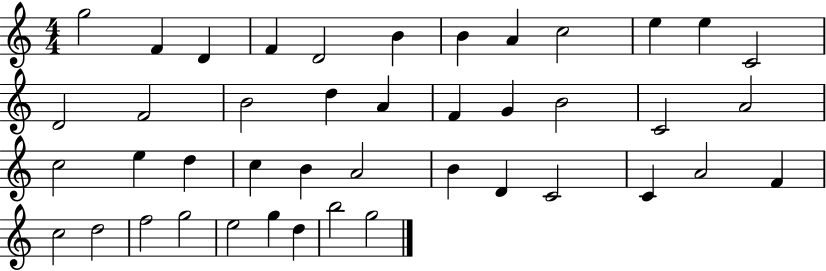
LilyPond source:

{
  \clef treble
  \numericTimeSignature
  \time 4/4
  \key c \major
  g''2 f'4 d'4 | f'4 d'2 b'4 | b'4 a'4 c''2 | e''4 e''4 c'2 | \break d'2 f'2 | b'2 d''4 a'4 | f'4 g'4 b'2 | c'2 a'2 | \break c''2 e''4 d''4 | c''4 b'4 a'2 | b'4 d'4 c'2 | c'4 a'2 f'4 | \break c''2 d''2 | f''2 g''2 | e''2 g''4 d''4 | b''2 g''2 | \break \bar "|."
}